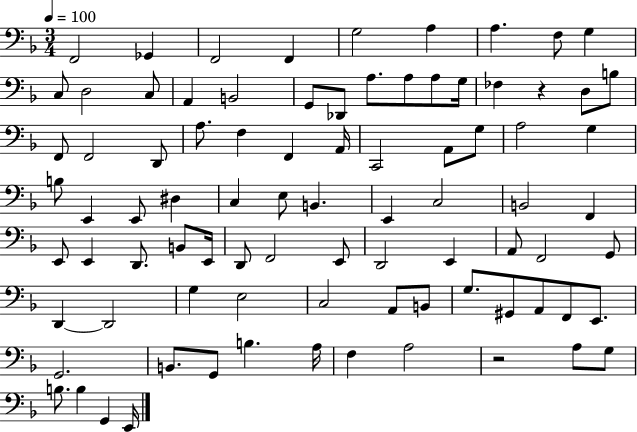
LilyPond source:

{
  \clef bass
  \numericTimeSignature
  \time 3/4
  \key f \major
  \tempo 4 = 100
  f,2 ges,4 | f,2 f,4 | g2 a4 | a4. f8 g4 | \break c8 d2 c8 | a,4 b,2 | g,8 des,8 a8. a8 a8 g16 | fes4 r4 d8 b8 | \break f,8 f,2 d,8 | a8. f4 f,4 a,16 | c,2 a,8 g8 | a2 g4 | \break b8 e,4 e,8 dis4 | c4 e8 b,4. | e,4 c2 | b,2 f,4 | \break e,8 e,4 d,8. b,8 e,16 | d,8 f,2 e,8 | d,2 e,4 | a,8 f,2 g,8 | \break d,4~ d,2 | g4 e2 | c2 a,8 b,8 | g8. gis,8 a,8 f,8 e,8. | \break g,2. | b,8. g,8 b4. a16 | f4 a2 | r2 a8 g8 | \break b8. b4 g,4 e,16 | \bar "|."
}